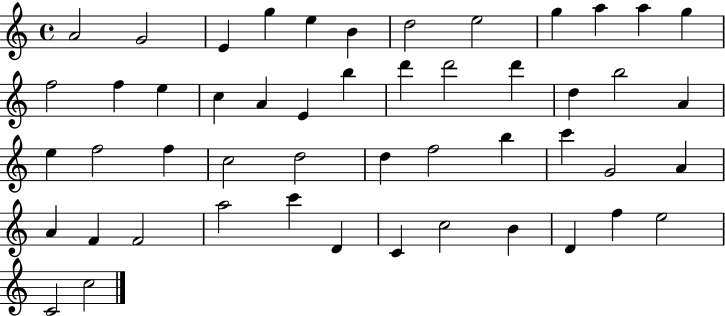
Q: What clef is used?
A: treble